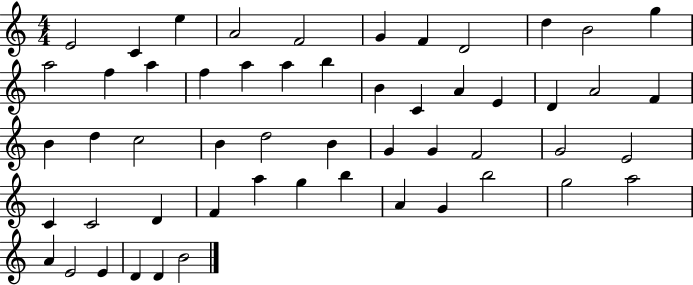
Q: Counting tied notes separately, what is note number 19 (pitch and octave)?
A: B4